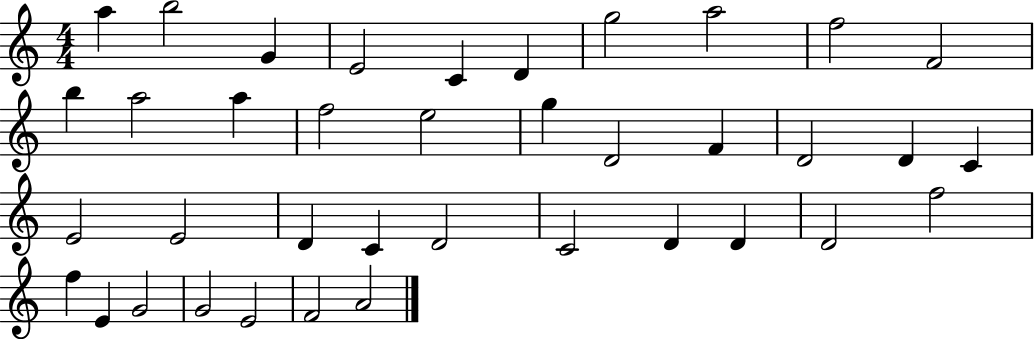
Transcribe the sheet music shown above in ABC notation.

X:1
T:
M:4/4
L:1/8
K:C
a2 b4 G2 | E4 C2 D2 | g4 a4 | f4 F4 |
b2 a4 a2 | f4 e4 | g2 D4 F2 | D4 D2 C2 |
E4 E4 | D2 C2 D4 | C4 D2 D2 | D4 f4 |
f2 E2 G4 | G4 E4 | F4 A4 |]